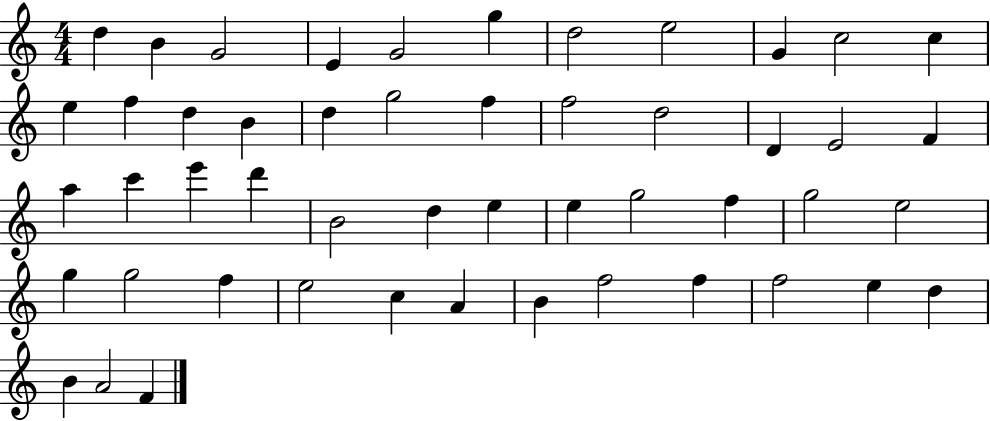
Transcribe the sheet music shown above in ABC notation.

X:1
T:
M:4/4
L:1/8
K:C
d2 B2 G4 | E2 G4 g2 | d4 e4 | G2 c4 c2 |
e2 f2 d2 B2 | d2 g4 f2 | f4 d4 | D2 E4 F2 |
a2 c'2 e'2 d'2 | B4 d2 e2 | e2 g4 f2 | g4 e4 |
g2 g4 f2 | e4 c2 A2 | B2 f4 f2 | f4 e2 d2 |
B2 A4 F2 |]